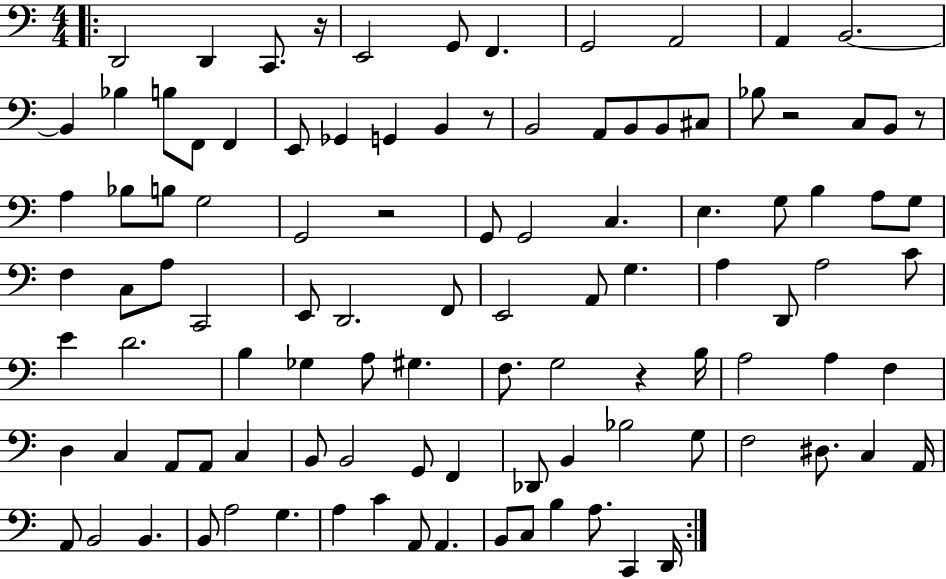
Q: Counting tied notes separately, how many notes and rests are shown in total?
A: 105